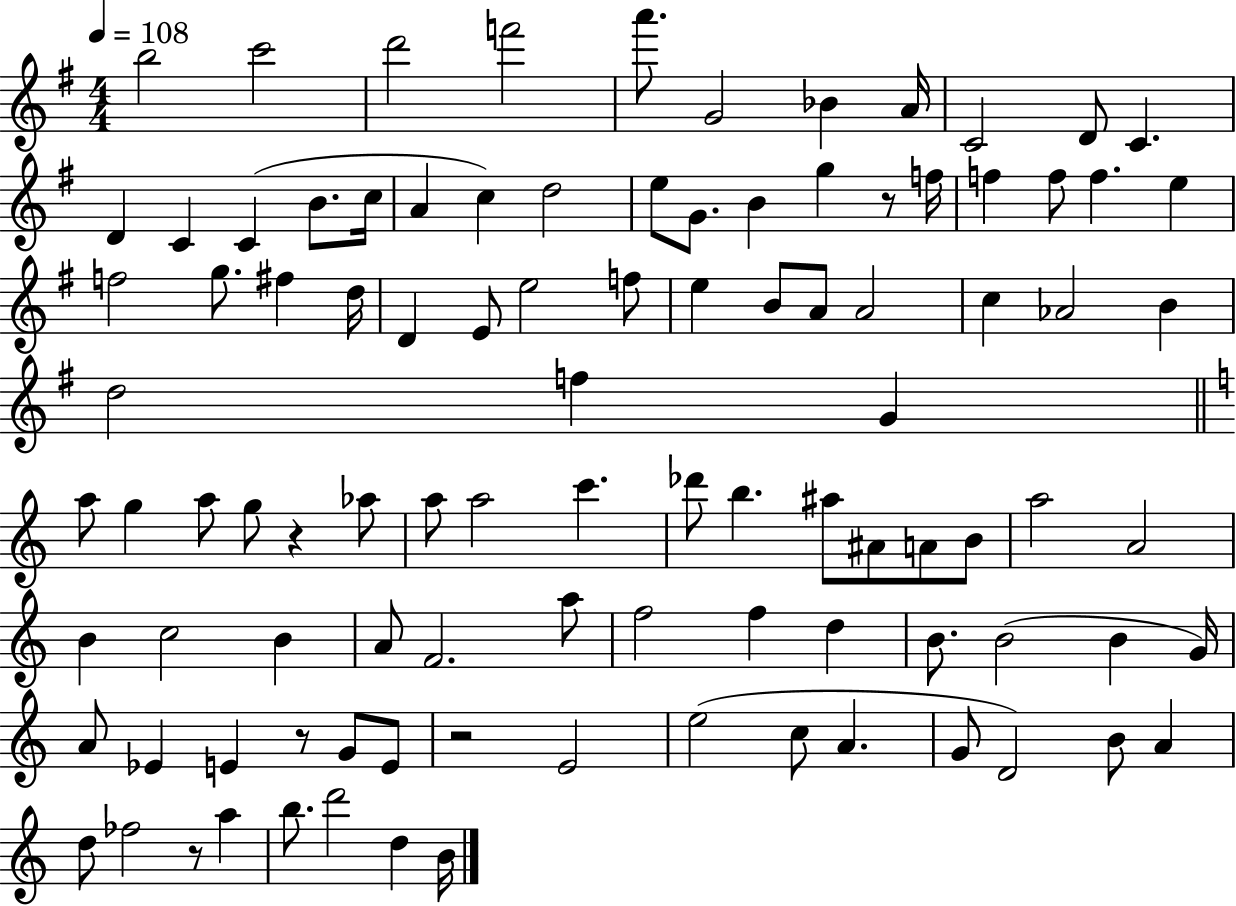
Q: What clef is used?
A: treble